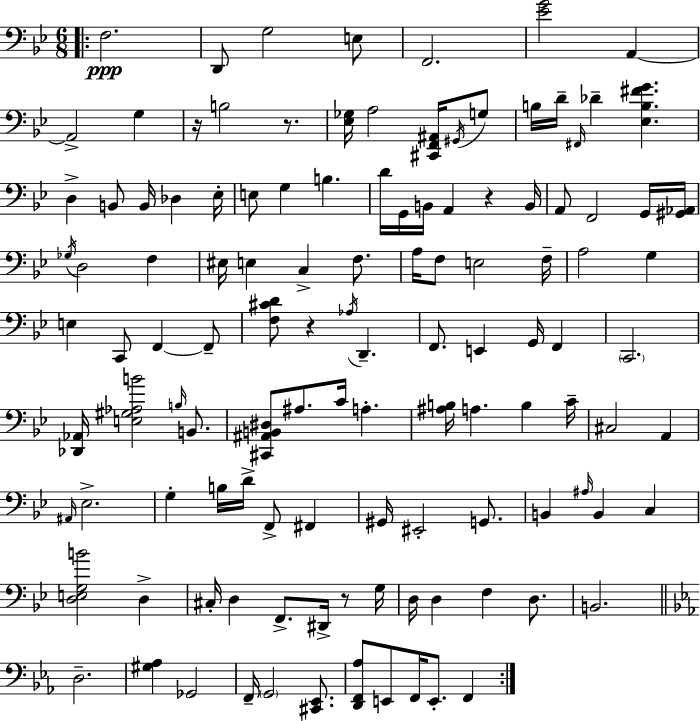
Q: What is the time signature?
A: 6/8